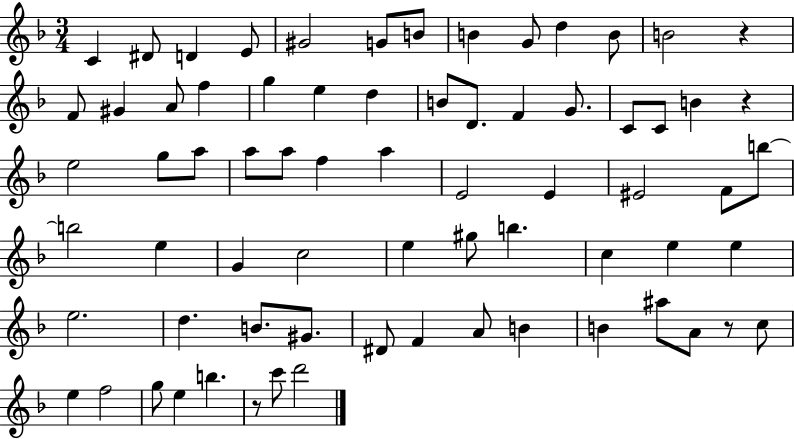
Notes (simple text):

C4/q D#4/e D4/q E4/e G#4/h G4/e B4/e B4/q G4/e D5/q B4/e B4/h R/q F4/e G#4/q A4/e F5/q G5/q E5/q D5/q B4/e D4/e. F4/q G4/e. C4/e C4/e B4/q R/q E5/h G5/e A5/e A5/e A5/e F5/q A5/q E4/h E4/q E#4/h F4/e B5/e B5/h E5/q G4/q C5/h E5/q G#5/e B5/q. C5/q E5/q E5/q E5/h. D5/q. B4/e. G#4/e. D#4/e F4/q A4/e B4/q B4/q A#5/e A4/e R/e C5/e E5/q F5/h G5/e E5/q B5/q. R/e C6/e D6/h